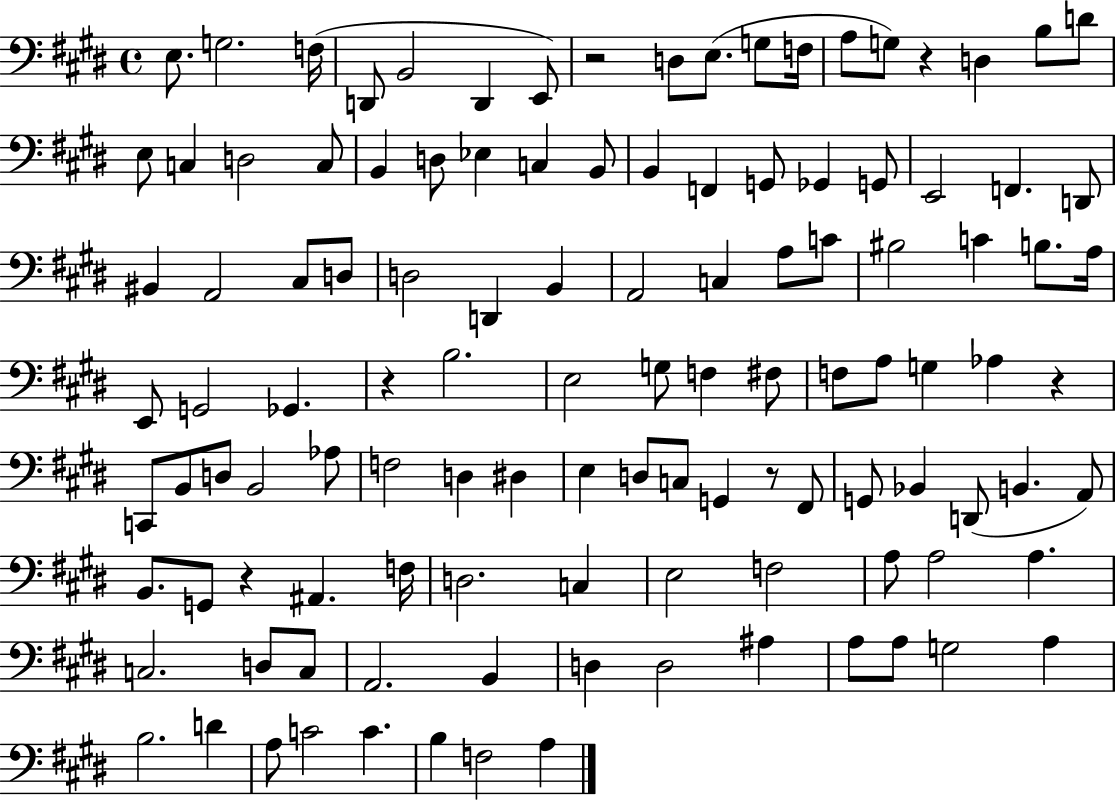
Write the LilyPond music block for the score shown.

{
  \clef bass
  \time 4/4
  \defaultTimeSignature
  \key e \major
  e8. g2. f16( | d,8 b,2 d,4 e,8) | r2 d8 e8.( g8 f16 | a8 g8) r4 d4 b8 d'8 | \break e8 c4 d2 c8 | b,4 d8 ees4 c4 b,8 | b,4 f,4 g,8 ges,4 g,8 | e,2 f,4. d,8 | \break bis,4 a,2 cis8 d8 | d2 d,4 b,4 | a,2 c4 a8 c'8 | bis2 c'4 b8. a16 | \break e,8 g,2 ges,4. | r4 b2. | e2 g8 f4 fis8 | f8 a8 g4 aes4 r4 | \break c,8 b,8 d8 b,2 aes8 | f2 d4 dis4 | e4 d8 c8 g,4 r8 fis,8 | g,8 bes,4 d,8( b,4. a,8) | \break b,8. g,8 r4 ais,4. f16 | d2. c4 | e2 f2 | a8 a2 a4. | \break c2. d8 c8 | a,2. b,4 | d4 d2 ais4 | a8 a8 g2 a4 | \break b2. d'4 | a8 c'2 c'4. | b4 f2 a4 | \bar "|."
}